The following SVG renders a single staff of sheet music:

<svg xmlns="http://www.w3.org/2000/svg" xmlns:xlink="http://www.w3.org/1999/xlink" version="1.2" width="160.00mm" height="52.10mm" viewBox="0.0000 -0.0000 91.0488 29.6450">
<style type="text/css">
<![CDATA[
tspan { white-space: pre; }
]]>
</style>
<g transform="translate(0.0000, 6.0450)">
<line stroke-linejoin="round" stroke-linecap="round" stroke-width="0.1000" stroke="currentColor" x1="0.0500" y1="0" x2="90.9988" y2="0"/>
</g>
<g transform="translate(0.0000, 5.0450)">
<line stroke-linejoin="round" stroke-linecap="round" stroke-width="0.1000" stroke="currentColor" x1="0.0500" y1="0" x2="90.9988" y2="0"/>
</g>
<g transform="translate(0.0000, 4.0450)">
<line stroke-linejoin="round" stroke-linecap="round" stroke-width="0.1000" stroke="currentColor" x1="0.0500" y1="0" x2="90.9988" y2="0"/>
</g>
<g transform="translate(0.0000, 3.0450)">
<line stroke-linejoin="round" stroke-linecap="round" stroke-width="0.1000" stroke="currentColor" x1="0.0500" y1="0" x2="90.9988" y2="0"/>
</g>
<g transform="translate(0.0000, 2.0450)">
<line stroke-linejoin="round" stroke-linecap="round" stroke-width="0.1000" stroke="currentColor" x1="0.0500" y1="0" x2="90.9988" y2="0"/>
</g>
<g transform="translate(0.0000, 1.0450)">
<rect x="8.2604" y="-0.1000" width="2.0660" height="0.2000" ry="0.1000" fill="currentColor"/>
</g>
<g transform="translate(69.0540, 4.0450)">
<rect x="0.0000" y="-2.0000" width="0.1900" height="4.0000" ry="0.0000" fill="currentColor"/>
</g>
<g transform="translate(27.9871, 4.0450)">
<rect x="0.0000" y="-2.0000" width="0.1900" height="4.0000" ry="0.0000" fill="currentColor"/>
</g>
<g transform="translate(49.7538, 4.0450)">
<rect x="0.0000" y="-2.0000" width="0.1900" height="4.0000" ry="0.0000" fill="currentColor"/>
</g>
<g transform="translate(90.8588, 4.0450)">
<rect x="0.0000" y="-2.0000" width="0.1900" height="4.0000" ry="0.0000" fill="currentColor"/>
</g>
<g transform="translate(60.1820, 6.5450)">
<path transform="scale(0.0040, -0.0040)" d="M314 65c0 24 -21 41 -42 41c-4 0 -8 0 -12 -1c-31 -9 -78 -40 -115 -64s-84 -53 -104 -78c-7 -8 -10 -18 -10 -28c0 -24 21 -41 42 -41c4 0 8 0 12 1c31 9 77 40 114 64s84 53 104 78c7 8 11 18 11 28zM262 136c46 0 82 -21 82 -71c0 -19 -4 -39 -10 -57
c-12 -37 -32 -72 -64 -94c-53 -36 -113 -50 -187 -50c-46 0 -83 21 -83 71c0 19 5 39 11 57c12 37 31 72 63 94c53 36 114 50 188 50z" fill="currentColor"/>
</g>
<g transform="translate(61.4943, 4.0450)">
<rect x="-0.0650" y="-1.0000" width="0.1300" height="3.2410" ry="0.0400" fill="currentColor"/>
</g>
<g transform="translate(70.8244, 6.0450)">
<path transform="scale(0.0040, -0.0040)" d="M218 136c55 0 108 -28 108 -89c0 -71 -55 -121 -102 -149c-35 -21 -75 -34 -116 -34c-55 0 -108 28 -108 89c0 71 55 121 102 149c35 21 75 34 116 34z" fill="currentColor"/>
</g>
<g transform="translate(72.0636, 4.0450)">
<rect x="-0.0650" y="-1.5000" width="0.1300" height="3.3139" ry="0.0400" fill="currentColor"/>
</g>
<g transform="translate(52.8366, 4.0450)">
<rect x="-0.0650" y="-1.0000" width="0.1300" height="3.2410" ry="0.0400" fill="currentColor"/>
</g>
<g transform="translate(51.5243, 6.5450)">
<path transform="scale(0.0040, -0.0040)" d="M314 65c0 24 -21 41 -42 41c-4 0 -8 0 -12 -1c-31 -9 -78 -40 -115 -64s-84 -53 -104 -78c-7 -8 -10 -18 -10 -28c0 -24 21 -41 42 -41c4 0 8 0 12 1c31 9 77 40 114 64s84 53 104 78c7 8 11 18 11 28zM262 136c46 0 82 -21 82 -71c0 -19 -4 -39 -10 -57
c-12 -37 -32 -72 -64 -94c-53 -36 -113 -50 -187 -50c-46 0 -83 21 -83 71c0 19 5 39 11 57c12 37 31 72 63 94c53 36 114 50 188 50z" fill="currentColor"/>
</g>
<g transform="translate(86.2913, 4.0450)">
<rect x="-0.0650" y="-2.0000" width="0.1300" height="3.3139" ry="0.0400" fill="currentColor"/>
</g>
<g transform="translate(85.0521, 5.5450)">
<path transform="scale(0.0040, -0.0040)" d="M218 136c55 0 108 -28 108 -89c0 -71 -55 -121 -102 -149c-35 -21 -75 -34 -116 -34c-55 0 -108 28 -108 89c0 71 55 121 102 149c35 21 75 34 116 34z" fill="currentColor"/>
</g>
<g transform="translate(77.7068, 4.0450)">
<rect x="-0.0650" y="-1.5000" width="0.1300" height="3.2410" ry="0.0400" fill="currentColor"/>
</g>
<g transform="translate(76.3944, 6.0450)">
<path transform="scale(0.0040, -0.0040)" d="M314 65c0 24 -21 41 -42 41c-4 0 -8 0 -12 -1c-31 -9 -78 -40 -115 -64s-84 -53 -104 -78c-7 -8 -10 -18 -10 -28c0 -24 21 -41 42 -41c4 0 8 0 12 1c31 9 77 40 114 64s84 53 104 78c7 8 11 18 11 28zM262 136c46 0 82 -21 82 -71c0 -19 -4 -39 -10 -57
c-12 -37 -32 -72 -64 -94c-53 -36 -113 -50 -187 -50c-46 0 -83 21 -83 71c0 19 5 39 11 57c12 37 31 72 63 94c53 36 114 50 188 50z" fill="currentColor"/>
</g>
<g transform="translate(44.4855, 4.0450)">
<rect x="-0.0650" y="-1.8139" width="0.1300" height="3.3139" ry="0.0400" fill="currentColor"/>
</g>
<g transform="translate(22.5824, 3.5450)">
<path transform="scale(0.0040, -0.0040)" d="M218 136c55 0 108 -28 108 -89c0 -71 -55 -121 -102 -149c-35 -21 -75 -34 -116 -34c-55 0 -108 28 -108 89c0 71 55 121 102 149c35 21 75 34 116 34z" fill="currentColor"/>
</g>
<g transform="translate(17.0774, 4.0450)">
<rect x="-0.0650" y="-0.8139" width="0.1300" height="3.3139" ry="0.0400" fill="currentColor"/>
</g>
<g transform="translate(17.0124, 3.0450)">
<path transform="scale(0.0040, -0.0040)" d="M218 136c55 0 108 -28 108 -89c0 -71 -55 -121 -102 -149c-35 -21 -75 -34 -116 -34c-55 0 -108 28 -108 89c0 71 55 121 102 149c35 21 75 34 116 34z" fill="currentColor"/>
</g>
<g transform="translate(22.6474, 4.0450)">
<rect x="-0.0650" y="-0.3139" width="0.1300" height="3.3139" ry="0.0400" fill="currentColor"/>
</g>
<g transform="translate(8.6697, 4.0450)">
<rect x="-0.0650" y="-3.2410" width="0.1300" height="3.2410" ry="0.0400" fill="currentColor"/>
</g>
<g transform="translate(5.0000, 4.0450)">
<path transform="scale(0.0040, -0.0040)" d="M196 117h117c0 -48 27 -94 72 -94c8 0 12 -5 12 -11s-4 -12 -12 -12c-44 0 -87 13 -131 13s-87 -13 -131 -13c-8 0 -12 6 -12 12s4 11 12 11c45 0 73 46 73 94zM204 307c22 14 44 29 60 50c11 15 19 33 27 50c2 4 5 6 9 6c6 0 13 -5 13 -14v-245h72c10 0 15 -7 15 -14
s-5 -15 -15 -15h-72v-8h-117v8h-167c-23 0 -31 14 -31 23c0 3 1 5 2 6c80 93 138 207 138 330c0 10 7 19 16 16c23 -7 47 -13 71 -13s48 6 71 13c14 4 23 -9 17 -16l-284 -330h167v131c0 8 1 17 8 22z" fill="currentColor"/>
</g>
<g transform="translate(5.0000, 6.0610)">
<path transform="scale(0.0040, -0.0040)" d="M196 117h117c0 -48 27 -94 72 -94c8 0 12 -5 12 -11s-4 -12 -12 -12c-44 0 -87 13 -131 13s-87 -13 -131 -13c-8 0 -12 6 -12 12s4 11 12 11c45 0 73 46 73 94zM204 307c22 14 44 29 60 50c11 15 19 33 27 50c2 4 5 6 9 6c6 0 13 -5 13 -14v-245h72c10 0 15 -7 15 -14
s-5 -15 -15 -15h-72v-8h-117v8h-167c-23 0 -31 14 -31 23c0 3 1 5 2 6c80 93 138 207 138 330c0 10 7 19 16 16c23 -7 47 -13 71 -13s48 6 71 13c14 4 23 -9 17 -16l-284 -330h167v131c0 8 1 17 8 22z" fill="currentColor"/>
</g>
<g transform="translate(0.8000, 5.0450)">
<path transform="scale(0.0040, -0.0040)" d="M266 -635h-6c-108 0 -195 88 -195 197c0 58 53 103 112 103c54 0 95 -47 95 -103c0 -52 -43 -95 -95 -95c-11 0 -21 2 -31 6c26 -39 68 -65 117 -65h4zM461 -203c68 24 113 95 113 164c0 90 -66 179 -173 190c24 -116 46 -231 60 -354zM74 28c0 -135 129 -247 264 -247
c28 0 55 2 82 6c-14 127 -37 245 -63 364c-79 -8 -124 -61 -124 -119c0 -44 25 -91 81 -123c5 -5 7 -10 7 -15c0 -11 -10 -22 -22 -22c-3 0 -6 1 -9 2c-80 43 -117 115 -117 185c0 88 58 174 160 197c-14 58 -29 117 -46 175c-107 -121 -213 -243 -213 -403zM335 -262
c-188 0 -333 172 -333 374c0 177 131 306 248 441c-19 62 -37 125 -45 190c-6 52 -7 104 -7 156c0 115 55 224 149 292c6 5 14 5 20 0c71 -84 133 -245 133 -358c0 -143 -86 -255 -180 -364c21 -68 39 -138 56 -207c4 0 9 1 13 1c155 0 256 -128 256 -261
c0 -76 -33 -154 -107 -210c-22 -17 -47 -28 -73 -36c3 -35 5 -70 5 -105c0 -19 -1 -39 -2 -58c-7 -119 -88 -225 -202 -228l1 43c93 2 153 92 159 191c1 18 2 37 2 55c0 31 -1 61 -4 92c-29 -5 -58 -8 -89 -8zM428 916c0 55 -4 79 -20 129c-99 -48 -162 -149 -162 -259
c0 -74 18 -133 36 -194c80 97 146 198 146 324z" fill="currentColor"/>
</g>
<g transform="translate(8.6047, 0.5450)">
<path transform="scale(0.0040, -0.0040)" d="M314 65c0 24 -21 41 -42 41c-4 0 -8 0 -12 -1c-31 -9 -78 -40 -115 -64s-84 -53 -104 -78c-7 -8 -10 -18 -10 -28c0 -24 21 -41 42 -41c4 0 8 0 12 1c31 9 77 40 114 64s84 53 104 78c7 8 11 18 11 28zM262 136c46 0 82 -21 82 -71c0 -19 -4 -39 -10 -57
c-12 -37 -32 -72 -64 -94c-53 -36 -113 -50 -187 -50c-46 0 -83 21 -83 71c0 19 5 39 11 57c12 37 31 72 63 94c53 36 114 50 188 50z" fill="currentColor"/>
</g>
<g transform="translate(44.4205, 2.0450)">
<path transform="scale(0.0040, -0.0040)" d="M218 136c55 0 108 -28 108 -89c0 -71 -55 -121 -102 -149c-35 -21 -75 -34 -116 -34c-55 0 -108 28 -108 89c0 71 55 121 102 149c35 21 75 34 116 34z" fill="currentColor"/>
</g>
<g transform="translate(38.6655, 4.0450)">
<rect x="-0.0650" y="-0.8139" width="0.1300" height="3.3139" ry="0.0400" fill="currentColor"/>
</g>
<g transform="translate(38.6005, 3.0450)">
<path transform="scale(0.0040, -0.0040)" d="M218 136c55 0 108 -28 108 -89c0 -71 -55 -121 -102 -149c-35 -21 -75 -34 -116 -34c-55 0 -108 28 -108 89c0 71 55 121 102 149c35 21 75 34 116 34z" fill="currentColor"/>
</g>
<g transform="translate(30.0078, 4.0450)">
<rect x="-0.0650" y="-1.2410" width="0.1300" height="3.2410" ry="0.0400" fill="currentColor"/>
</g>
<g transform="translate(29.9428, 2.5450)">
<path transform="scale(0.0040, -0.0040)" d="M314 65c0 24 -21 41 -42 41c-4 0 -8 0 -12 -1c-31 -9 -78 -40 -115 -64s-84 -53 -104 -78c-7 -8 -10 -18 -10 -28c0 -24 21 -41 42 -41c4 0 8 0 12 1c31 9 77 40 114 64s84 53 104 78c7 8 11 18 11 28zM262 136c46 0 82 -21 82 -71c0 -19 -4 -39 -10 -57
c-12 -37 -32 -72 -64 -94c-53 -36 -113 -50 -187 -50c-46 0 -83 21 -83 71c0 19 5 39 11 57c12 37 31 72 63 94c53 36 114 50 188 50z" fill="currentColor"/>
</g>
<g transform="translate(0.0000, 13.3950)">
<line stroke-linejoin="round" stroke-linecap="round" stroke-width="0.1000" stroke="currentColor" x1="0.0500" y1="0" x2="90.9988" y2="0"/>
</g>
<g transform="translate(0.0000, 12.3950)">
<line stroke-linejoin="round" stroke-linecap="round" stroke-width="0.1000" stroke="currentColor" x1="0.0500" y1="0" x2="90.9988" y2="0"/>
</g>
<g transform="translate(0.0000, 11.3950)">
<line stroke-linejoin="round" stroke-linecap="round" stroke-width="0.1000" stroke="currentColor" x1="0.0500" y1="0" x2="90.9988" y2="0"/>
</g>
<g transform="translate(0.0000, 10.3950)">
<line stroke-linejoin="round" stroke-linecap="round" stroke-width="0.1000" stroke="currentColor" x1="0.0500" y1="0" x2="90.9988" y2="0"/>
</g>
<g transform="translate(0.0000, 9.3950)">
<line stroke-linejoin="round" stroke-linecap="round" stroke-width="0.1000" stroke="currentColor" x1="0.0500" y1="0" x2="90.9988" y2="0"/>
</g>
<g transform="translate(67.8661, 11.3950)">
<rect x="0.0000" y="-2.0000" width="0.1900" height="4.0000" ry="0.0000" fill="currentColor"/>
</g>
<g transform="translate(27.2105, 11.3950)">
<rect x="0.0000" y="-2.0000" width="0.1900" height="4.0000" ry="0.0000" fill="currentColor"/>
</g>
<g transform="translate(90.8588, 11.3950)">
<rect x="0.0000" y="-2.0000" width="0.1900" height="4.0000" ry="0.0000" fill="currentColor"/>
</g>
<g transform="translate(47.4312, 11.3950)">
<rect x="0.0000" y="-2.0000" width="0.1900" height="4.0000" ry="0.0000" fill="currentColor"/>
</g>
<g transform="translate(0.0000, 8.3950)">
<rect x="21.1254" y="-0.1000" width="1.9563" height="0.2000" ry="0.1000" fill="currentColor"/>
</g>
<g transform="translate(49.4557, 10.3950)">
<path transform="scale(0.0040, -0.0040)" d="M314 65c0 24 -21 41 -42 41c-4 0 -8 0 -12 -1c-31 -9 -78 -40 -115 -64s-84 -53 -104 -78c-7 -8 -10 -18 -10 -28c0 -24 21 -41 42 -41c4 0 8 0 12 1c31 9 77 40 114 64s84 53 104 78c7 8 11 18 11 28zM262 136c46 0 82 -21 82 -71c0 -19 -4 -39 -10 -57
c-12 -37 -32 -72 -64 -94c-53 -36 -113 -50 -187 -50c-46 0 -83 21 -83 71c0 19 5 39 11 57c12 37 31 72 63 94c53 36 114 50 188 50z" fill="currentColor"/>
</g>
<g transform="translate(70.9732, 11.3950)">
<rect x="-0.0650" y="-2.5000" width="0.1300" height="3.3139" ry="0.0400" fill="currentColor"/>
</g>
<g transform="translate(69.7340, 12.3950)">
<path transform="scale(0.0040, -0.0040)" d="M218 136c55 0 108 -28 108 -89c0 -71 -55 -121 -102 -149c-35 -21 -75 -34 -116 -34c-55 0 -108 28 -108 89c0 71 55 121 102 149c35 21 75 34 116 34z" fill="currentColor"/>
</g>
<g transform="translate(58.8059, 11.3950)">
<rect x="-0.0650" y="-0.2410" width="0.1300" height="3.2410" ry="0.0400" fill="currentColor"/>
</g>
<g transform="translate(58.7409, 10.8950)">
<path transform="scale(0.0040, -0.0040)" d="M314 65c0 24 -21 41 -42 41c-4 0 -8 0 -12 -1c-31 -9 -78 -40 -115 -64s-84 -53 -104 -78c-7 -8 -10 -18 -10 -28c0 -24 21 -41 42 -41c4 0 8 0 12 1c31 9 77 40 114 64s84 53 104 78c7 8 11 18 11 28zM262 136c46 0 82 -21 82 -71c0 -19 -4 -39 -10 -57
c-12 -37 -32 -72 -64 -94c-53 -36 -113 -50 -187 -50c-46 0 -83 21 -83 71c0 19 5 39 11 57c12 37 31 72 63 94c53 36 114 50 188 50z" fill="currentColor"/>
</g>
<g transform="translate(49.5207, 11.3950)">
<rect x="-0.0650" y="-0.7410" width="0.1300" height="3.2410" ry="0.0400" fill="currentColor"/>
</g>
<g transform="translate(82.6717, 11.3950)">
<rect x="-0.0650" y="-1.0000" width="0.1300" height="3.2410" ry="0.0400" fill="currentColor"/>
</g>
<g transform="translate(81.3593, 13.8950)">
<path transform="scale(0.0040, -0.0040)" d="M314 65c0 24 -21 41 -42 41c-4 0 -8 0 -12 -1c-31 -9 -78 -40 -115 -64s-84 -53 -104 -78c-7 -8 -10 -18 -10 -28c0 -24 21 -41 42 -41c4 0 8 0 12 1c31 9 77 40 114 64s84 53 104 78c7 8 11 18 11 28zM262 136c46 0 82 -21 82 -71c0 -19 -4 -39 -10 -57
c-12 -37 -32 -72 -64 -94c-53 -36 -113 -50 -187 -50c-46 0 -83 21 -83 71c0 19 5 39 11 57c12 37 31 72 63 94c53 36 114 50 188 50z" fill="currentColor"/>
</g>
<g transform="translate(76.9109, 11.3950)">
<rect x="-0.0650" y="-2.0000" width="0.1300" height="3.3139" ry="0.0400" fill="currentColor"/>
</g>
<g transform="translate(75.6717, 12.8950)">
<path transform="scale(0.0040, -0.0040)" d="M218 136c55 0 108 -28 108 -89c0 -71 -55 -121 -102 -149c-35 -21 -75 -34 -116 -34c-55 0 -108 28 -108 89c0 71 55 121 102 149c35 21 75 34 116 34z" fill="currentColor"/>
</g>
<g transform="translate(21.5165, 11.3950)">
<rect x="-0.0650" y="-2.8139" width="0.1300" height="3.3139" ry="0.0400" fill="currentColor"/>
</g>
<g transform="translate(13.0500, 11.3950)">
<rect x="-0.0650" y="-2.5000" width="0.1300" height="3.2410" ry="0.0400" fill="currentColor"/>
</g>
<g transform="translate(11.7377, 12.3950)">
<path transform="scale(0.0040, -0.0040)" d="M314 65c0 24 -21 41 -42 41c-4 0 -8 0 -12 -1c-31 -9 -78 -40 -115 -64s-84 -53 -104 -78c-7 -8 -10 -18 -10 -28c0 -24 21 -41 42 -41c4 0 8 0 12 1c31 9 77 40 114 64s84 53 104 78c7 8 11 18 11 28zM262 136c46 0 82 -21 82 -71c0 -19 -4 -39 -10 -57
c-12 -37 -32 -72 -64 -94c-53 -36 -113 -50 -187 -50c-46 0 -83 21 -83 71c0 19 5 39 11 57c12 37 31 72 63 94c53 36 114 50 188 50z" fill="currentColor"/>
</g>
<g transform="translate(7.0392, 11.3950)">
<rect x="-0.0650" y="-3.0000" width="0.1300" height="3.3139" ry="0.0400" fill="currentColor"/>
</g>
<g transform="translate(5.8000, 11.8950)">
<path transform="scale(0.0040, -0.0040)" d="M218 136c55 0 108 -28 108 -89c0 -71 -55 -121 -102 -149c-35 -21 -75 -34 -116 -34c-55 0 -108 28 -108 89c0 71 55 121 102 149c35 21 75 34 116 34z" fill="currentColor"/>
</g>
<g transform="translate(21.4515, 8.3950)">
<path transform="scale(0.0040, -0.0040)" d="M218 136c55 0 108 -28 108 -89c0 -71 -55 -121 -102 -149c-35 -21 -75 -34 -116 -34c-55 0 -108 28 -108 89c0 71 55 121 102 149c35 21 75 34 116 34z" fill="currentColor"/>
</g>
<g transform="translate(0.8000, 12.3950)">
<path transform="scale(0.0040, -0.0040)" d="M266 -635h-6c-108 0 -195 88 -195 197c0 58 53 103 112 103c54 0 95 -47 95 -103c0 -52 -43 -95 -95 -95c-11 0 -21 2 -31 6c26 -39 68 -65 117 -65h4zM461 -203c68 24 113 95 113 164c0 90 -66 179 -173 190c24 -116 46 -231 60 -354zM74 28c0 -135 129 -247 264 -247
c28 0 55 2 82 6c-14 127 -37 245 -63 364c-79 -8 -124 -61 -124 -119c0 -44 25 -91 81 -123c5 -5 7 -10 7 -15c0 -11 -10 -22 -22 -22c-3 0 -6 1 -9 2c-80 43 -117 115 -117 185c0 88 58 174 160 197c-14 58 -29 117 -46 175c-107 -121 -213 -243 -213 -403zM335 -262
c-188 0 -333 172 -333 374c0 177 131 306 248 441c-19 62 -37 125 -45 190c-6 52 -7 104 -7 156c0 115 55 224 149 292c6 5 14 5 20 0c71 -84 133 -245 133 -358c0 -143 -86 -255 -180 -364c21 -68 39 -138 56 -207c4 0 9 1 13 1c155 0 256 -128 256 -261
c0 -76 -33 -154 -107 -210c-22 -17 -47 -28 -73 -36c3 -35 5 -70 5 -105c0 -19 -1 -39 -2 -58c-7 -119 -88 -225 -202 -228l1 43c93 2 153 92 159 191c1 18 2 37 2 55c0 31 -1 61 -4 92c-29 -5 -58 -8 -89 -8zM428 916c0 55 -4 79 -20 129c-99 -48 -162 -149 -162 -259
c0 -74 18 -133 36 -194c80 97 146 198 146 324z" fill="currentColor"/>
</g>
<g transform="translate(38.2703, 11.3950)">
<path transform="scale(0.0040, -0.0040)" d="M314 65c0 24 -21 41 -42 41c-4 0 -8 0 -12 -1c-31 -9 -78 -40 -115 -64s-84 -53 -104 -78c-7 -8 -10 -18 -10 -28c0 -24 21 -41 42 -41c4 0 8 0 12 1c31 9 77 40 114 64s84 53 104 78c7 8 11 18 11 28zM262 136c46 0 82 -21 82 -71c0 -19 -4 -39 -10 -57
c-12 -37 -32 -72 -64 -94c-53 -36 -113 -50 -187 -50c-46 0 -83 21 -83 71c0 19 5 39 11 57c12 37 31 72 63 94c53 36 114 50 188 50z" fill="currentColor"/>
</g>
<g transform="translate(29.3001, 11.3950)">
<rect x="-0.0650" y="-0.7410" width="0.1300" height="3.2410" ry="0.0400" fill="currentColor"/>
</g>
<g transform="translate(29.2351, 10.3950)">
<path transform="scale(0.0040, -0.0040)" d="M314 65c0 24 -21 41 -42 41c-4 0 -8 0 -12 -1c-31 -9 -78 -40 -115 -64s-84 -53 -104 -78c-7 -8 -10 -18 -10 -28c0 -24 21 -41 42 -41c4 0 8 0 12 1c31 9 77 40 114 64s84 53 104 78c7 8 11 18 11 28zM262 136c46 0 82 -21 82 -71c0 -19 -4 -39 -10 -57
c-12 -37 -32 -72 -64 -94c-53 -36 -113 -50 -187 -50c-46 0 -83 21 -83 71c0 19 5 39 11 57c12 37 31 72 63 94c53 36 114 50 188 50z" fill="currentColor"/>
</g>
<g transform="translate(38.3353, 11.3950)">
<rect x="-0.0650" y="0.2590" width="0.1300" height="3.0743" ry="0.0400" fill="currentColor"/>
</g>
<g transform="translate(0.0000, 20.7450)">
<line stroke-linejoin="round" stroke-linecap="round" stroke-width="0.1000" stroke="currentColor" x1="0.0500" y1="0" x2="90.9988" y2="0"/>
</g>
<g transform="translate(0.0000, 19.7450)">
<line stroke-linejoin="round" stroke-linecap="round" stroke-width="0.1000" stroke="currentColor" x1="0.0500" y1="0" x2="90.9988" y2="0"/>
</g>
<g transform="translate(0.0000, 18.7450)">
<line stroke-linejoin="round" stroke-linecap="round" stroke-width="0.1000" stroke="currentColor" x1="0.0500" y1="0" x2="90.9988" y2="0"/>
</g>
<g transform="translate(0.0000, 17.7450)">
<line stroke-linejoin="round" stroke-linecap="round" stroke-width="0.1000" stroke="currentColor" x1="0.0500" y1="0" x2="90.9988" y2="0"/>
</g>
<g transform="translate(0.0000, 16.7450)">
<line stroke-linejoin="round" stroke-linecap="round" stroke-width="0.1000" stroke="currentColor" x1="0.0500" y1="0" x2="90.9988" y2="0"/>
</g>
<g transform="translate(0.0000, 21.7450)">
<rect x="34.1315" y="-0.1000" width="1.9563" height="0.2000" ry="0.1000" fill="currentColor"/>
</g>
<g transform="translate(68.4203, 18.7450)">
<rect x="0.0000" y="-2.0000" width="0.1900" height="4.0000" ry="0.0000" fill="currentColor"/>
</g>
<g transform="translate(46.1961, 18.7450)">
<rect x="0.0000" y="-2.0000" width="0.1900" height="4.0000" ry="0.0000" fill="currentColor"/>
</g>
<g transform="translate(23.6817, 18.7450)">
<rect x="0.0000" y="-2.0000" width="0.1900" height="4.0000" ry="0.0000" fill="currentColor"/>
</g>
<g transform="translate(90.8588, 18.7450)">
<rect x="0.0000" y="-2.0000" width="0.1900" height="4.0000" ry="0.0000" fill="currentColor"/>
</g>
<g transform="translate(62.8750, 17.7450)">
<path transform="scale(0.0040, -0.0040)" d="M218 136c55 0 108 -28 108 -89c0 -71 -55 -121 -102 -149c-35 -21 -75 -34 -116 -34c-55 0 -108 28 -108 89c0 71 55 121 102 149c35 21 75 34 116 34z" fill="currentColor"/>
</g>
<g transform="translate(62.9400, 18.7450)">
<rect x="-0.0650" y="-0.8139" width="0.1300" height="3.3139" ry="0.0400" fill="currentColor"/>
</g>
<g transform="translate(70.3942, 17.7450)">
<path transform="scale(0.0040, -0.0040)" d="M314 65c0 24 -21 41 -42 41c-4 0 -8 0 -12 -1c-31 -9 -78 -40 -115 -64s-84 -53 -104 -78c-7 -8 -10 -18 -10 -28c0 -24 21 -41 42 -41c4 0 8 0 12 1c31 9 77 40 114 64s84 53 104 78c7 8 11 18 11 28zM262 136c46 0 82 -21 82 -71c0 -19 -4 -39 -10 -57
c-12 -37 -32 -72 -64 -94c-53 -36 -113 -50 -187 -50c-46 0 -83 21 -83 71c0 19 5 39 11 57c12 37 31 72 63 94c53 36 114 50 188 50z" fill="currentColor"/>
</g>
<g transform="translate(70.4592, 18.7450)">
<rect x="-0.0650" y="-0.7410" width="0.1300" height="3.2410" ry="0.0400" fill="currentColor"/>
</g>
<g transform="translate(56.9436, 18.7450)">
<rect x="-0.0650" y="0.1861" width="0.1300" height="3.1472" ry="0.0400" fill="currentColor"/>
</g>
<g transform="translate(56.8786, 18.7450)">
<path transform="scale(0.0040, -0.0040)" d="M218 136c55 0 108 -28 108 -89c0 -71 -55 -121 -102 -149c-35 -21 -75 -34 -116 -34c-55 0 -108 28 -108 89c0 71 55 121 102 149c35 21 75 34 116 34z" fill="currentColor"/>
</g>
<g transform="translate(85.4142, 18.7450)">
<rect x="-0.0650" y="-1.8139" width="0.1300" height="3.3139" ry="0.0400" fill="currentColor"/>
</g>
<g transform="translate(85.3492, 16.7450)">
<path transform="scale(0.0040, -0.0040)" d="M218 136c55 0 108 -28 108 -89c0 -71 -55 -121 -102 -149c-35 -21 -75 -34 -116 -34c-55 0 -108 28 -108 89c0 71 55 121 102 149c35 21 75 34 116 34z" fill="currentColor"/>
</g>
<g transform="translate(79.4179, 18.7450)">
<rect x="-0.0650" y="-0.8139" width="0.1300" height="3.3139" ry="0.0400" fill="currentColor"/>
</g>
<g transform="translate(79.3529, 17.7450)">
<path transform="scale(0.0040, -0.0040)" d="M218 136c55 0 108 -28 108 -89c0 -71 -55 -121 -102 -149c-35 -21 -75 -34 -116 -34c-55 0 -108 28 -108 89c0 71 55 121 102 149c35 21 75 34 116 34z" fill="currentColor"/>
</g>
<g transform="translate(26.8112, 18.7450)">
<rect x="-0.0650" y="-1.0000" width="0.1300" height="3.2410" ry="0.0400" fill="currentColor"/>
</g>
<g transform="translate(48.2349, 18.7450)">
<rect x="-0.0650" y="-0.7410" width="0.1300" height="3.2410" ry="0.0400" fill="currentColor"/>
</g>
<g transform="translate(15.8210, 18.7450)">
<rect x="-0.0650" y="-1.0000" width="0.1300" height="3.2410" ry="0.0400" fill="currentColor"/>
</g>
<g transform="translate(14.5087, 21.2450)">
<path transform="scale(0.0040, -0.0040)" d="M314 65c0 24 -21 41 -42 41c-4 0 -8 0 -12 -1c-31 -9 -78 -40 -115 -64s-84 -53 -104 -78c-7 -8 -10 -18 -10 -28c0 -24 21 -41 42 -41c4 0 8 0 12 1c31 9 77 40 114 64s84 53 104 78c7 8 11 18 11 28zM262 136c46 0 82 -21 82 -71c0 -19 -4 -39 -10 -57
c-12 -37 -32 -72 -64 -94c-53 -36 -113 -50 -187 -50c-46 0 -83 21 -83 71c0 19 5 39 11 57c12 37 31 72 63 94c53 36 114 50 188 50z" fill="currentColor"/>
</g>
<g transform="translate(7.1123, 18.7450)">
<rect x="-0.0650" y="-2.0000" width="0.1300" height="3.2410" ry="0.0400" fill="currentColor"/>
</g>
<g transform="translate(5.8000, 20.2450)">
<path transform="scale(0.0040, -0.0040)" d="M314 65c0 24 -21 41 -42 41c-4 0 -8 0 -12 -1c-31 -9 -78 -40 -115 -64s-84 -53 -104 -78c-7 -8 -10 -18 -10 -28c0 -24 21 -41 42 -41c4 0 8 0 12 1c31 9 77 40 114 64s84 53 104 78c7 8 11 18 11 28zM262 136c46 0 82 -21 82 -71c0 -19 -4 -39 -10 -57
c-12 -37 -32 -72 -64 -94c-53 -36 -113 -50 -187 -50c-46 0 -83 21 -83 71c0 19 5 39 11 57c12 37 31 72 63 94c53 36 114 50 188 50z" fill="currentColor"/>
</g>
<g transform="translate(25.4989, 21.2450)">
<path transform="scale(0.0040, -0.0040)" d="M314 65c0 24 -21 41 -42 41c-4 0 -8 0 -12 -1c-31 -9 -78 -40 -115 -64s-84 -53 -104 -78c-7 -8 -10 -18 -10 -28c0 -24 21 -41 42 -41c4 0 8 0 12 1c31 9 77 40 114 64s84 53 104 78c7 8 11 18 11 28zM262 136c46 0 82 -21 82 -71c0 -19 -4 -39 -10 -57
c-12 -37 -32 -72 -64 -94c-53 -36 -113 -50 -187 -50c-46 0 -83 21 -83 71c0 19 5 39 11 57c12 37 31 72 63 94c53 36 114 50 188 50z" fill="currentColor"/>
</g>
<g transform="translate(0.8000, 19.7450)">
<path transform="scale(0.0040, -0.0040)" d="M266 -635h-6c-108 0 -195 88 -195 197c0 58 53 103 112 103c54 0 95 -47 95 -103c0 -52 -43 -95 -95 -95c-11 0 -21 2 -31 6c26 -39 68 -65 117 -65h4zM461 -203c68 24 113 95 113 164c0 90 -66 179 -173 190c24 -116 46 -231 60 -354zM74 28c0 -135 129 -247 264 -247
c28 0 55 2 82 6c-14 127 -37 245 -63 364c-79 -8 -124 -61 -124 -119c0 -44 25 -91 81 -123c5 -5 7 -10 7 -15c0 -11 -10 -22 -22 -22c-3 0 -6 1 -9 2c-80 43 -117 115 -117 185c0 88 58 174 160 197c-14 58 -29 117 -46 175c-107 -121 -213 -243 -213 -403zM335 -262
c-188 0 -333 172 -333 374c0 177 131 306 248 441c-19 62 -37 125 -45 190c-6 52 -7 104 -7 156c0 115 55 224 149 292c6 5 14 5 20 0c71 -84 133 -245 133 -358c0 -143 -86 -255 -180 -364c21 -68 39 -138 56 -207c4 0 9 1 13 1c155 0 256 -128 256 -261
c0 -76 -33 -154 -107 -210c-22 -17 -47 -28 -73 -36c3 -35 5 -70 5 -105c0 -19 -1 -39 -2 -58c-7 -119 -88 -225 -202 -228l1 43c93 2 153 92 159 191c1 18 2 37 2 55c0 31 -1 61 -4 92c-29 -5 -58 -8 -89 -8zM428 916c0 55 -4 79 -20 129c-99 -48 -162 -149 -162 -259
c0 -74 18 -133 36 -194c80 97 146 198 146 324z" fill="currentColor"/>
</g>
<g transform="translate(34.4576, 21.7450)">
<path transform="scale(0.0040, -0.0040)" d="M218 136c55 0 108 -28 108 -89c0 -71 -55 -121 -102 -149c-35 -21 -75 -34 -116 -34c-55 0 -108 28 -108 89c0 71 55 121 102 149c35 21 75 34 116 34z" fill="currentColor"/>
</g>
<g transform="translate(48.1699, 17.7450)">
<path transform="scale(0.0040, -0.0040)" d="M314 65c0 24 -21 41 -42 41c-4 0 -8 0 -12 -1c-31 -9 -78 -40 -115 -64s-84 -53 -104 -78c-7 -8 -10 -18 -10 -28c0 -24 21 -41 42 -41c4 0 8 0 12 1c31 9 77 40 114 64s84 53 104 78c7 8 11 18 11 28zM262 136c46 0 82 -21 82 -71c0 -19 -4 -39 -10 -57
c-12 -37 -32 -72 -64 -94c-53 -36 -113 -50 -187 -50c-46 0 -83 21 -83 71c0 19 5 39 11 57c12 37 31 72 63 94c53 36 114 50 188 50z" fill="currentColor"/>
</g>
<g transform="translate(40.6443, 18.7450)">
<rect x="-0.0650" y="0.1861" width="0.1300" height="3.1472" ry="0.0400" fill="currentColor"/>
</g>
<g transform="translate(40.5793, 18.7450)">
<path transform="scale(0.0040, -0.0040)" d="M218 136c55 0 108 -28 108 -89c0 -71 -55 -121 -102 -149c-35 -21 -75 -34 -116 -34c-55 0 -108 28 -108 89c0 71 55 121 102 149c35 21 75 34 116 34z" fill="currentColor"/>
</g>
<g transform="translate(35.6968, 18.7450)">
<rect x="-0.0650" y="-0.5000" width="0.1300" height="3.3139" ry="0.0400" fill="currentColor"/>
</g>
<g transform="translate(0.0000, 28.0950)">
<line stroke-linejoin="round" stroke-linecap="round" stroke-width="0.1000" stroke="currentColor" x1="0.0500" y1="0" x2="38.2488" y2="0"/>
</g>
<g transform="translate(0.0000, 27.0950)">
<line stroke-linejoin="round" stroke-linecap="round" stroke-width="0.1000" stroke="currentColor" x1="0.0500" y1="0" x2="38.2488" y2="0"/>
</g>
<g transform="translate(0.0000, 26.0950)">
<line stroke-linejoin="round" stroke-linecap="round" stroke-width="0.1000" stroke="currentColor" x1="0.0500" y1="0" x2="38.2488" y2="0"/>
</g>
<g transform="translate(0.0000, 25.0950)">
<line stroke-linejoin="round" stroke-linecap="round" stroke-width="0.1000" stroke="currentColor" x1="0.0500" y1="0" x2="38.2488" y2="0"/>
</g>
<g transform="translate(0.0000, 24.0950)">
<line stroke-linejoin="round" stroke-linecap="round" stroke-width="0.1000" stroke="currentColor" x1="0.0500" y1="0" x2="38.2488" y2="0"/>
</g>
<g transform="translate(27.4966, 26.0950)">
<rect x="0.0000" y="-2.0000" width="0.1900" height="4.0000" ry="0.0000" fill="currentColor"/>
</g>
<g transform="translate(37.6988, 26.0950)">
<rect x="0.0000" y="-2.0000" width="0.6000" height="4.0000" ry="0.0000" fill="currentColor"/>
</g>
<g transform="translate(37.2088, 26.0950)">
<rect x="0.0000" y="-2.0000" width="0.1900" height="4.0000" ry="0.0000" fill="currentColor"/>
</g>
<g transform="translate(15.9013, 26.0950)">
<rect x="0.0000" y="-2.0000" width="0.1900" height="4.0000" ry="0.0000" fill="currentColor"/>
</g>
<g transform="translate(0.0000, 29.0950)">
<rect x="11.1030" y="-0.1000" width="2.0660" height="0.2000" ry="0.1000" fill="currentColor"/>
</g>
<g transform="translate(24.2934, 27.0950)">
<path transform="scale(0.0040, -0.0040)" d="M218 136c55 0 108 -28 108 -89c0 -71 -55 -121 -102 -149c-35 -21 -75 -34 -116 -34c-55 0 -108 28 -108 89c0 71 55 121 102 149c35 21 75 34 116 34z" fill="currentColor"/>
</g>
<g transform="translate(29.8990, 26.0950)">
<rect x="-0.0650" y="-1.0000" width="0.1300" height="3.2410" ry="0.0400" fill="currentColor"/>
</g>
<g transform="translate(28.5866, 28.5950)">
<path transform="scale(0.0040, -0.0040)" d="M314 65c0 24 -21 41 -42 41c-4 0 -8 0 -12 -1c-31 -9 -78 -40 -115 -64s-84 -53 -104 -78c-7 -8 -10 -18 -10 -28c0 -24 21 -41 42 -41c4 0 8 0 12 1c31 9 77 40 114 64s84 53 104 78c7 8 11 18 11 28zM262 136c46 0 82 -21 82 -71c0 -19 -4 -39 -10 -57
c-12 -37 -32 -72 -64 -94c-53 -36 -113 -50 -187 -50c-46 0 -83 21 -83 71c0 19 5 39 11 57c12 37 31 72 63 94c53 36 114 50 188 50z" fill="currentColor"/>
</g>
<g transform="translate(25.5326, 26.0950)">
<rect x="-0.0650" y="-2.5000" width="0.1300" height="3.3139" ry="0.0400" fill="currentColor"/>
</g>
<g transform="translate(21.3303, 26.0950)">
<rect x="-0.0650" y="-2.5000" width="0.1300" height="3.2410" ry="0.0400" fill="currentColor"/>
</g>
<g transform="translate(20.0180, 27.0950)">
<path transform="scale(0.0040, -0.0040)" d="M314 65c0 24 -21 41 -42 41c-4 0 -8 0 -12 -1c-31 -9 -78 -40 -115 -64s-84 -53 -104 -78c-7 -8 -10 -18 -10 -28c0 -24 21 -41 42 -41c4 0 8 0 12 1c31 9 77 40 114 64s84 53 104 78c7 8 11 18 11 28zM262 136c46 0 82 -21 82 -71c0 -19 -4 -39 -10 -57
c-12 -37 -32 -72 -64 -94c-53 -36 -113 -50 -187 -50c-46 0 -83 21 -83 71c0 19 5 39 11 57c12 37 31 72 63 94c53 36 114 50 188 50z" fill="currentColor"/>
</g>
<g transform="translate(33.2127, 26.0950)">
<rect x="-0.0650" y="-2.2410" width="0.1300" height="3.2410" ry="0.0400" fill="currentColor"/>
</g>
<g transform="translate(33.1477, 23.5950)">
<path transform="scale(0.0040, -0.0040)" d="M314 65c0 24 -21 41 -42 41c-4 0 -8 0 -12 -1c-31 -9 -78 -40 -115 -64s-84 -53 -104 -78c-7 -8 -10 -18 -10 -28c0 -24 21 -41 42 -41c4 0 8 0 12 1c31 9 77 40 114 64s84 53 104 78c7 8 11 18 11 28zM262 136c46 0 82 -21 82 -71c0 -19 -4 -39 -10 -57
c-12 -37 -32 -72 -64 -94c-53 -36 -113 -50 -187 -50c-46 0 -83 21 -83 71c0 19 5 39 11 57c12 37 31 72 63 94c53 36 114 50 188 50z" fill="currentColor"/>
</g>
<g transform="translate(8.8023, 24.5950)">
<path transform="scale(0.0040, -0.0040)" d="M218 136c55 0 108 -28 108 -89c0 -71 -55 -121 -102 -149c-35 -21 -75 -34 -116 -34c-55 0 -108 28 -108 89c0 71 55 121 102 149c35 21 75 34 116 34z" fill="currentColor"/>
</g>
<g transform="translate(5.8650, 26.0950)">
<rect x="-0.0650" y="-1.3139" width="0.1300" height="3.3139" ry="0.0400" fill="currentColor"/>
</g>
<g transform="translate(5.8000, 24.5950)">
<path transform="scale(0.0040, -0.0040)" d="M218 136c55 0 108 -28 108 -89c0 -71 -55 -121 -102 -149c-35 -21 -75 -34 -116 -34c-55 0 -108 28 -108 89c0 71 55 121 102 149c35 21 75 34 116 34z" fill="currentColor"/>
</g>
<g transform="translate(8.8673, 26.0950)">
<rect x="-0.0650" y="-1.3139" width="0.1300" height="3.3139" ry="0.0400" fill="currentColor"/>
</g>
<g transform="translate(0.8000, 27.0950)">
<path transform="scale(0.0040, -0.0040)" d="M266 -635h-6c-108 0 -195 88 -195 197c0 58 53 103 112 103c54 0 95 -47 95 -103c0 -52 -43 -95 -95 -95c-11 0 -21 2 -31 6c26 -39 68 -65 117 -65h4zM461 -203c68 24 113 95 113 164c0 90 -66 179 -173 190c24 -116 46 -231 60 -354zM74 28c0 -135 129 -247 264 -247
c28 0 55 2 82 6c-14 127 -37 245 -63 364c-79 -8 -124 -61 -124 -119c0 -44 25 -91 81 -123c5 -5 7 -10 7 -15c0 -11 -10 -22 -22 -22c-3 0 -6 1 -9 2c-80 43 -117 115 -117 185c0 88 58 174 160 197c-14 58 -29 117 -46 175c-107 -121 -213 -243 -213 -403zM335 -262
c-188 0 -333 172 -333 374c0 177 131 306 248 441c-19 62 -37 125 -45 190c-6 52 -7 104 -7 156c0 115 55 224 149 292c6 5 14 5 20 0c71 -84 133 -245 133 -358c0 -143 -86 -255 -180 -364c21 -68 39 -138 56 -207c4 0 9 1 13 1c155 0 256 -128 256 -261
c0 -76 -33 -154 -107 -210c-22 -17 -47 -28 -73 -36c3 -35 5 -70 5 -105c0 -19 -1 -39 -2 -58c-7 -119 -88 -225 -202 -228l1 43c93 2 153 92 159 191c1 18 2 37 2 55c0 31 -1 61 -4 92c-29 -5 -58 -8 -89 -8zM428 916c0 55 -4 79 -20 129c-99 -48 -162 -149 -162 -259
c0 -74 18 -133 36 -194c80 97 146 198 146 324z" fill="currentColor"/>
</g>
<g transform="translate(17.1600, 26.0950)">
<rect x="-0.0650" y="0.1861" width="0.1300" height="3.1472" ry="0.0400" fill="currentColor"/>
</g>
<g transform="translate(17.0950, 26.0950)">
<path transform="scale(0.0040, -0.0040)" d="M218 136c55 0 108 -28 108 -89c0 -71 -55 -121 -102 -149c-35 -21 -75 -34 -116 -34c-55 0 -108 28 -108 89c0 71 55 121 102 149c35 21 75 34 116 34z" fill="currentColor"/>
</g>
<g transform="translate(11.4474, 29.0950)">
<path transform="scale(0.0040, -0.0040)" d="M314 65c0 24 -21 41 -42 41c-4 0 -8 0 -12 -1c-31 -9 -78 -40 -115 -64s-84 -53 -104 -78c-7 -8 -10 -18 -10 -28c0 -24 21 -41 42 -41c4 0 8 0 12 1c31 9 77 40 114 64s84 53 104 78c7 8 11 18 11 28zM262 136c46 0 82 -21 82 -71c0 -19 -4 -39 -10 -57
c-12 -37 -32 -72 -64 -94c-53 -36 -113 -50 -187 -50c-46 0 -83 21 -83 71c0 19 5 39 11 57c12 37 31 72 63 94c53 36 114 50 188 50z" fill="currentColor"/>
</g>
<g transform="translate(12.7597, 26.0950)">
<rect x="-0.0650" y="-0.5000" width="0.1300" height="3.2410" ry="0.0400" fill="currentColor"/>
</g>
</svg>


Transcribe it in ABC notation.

X:1
T:
M:4/4
L:1/8
K:C
b4 d2 c2 | e4 d2 f2 | D4 D4 | E2 E4 F2 |
A2 G4 a2 | d4 B4 | d4 c4 | G2 F2 D4 |
F4 D4 | D4 C2 B2 | d4 B2 d2 | d4 d2 f2 |
e2 e2 C4 | B2 G4 G2 | D4 g4 |]